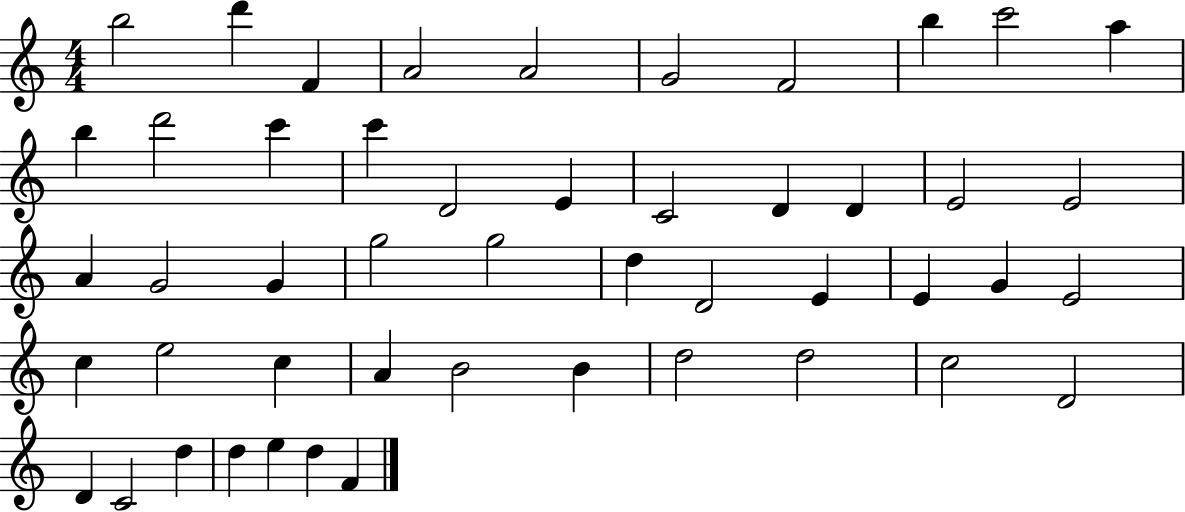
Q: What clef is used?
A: treble